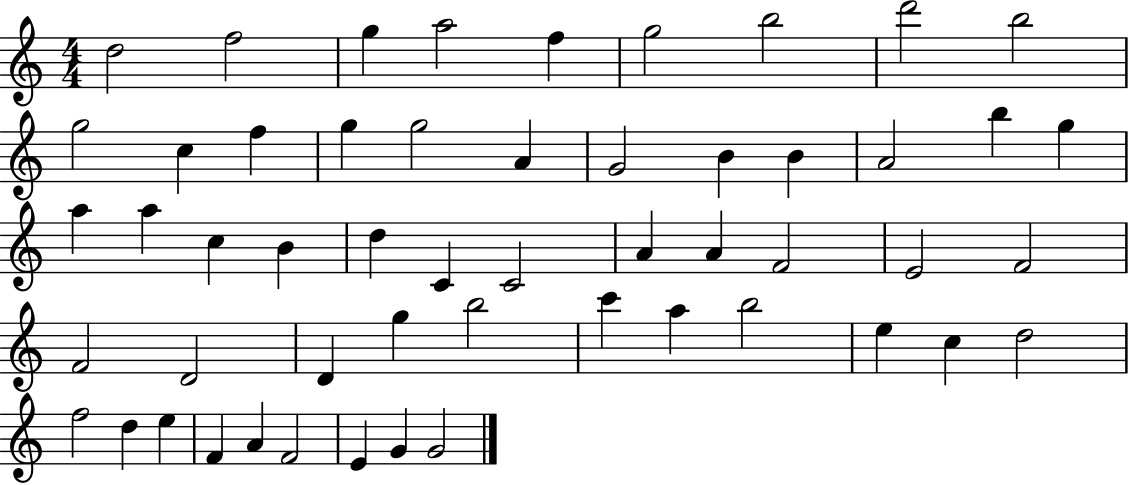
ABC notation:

X:1
T:
M:4/4
L:1/8
K:C
d4 f4 | g2 a4 f2 | g4 b4 | d'4 b4 |
g4 c2 f2 | g2 g4 A2 | G4 B2 B2 | A4 b2 g2 |
a2 a2 c2 B2 | d2 C2 C4 | A2 A2 F4 | E4 F4 |
F4 D4 | D2 g2 b4 | c'2 a2 b4 | e2 c2 d4 |
f4 d2 e2 | F2 A2 F4 | E2 G2 G4 |]